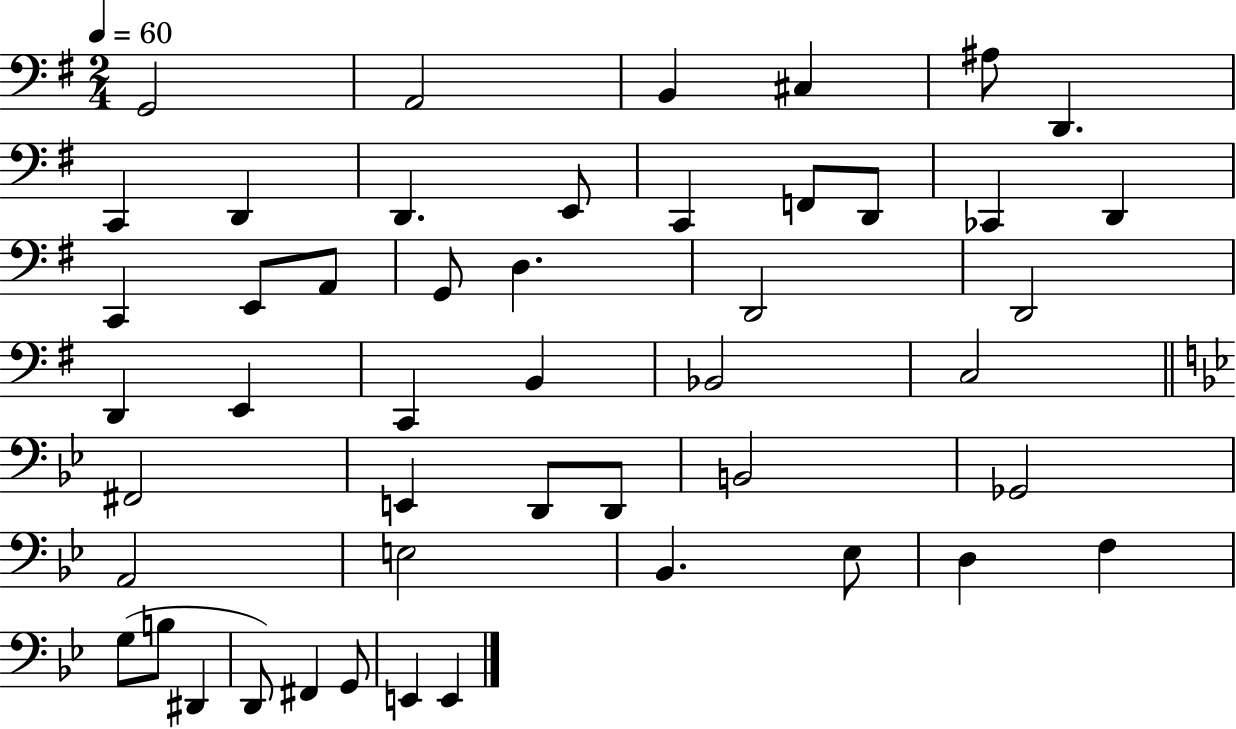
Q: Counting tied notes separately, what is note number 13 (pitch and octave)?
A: D2